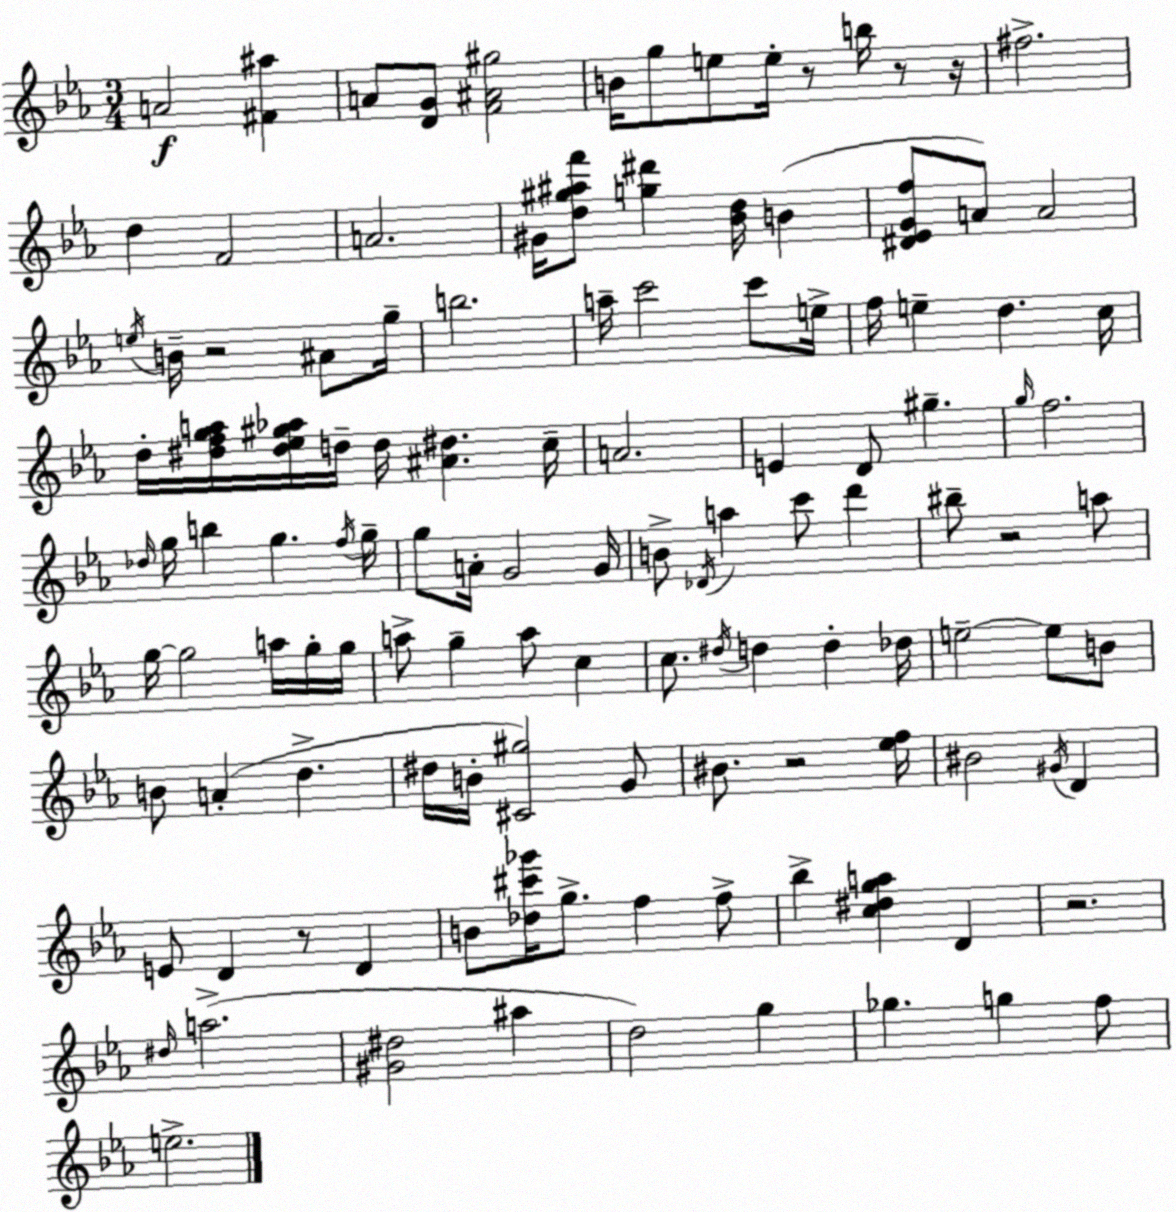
X:1
T:
M:3/4
L:1/8
K:Cm
!f!=A4 [^F^a]2 | =A [DG] [F^A^g]4 | =B/2 g =e .=e/2 z =b/2 z z/2 | !accent!^f6 |
d2 F4 | =A6 | ^G/2 [d^g^af'] [=g^d']2 [B=d]/2 (=B2 | [^DEGf] =A) =A4 |
{/=e/2} !tenuto!=B/2 z4 ^A !tenuto!g/2 | =b6 | !tenuto!=a/2 c'4 c' !accent!=e/2 | f/2 !tenuto!=e2 d3 c/2 |
.d/2 [^dfg=a]/2 [^de^g_a]/2 !tenuto!=d/2 =d/2 [^A^d]3 !tenuto!c/2 | =A6 | =E2 D !tenuto!^g3 | {g/2} f6 |
{_d/2} g/2 =b2 g3 {/f/2} !tenuto!g/2 | g .=A/2 G4 G/2 | !accent!=B {/_D/2} =a2 c' =d'2 | !tenuto!^b z4 =a |
g/2- g4 =a/2 .g/2 g/2 | !accent!=a !tenuto!g2 =a c2 | c3/2 {/^d/2} =d2 .=d2 _d/2 | !tenuto!=e4- =e =B |
=B (.=A2 !accent!d3 | ^d/2 .=B/2 [^C^g]4) =G | ^B3/2 z4 [ef]/2 | ^B4 {/^G/2} D2 |
=E D2 z D2 | =B [_d^c'_g']/2 !accent!=g3/2 f2 !accent!f | !accent!b2 [c^dg=a]2 =D2 | z6 |
{^d/2} (!accent!=a6 | [^G^d]4 ^a2 | d4) g2 | _g3 =g2 f |
!accent!=e6 |]